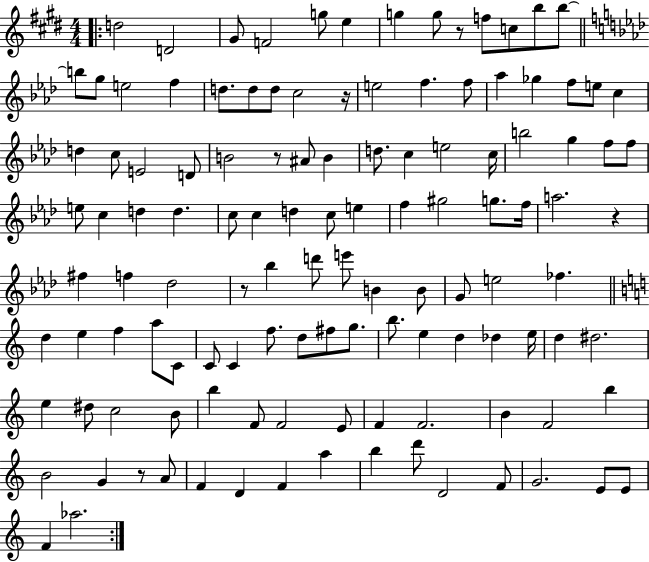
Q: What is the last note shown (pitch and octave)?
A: Ab5